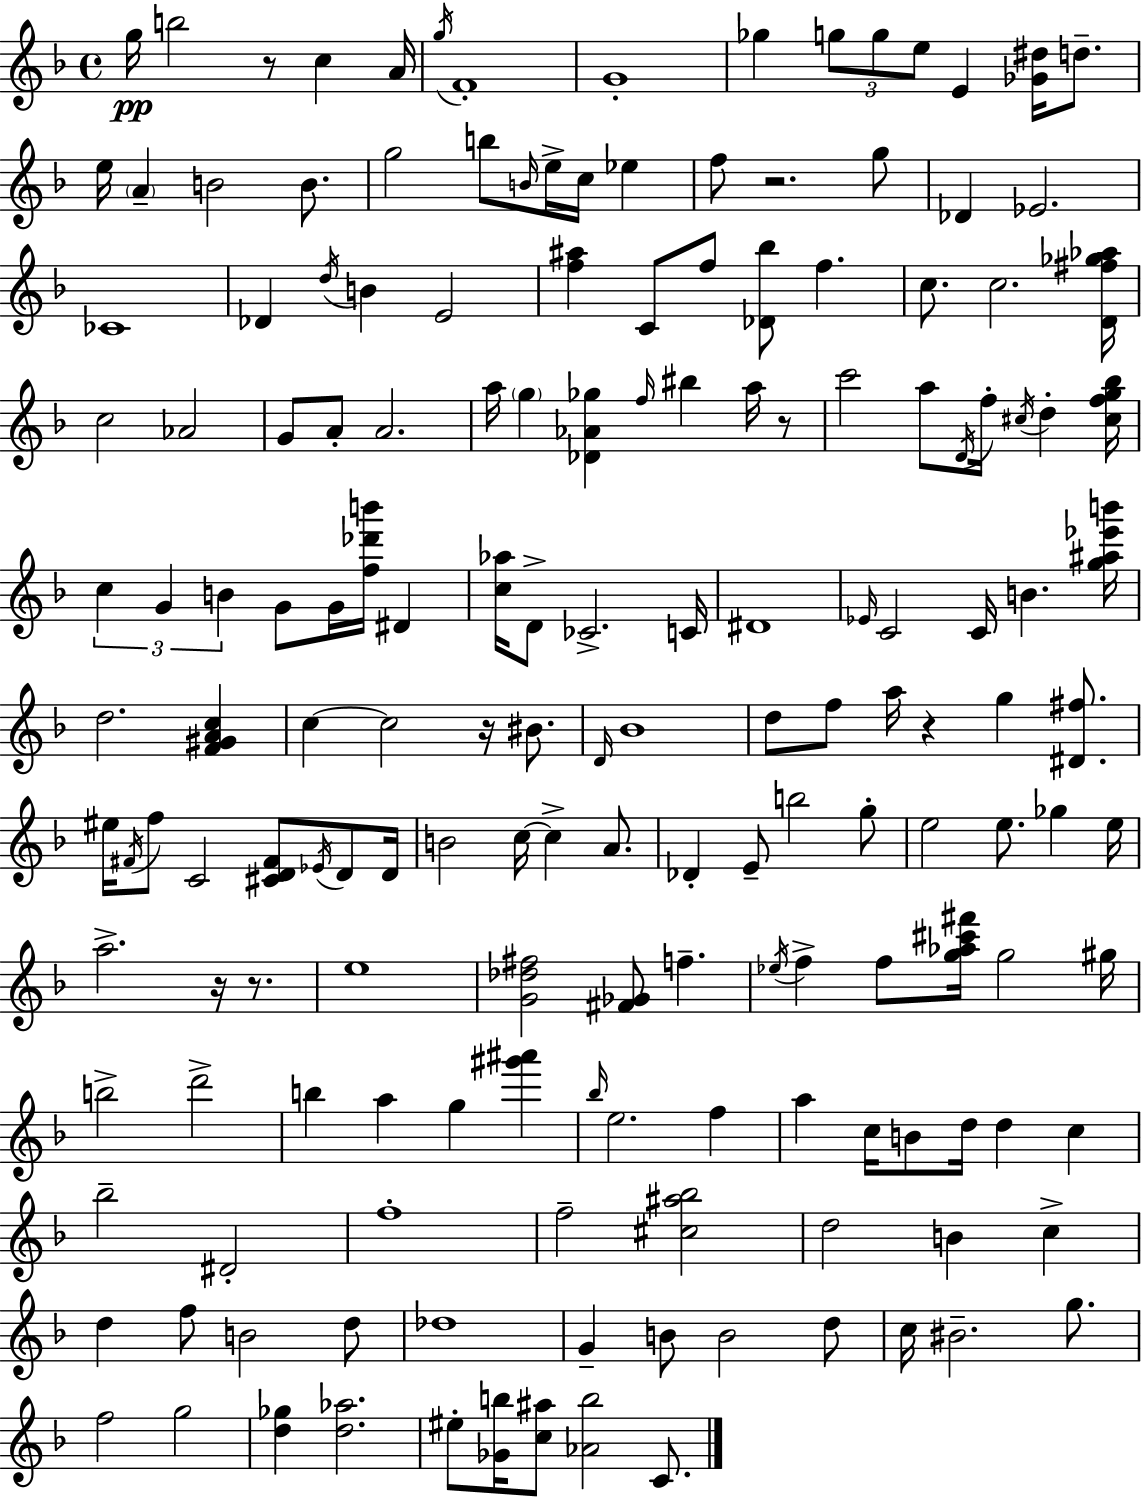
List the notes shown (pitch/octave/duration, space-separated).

G5/s B5/h R/e C5/q A4/s {G5/s} F4/w G4/w Gb5/q 3(G5/e G5/e E5/e) E4/q [Gb4,D#5]/s D5/e. E5/s A4/q B4/h B4/e. G5/h B5/e {B4/s} E5/s C5/s Eb5/q F5/e R/h. G5/e Db4/q Eb4/h. Cb4/w Db4/q {D5/s} B4/q E4/h [F5,A#5]/q C4/e F5/e [Db4,Bb5]/e F5/q. C5/e. C5/h. [D4,F#5,Gb5,Ab5]/s C5/h Ab4/h G4/e A4/e A4/h. A5/s G5/q [Db4,Ab4,Gb5]/q {F5/s} B#5/q A5/s R/e C6/h A5/e {D4/s} F5/s {C#5/s} D5/q [C#5,F5,G5,Bb5]/s 3(C5/q G4/q B4/q) G4/e G4/s [F5,Db6,B6]/s D#4/q [C5,Ab5]/s D4/e Cb4/h. C4/s D#4/w {Eb4/s} C4/h C4/s B4/q. [G5,A#5,Eb6,B6]/s D5/h. [F4,G#4,A4,C5]/q C5/q C5/h R/s B#4/e. {D4/s} Bb4/w D5/e F5/e A5/s R/q G5/q [D#4,F#5]/e. E#5/s {F#4/s} F5/e C4/h [C#4,D4,F#4]/e {Eb4/s} D4/e D4/s B4/h C5/s C5/q A4/e. Db4/q E4/e B5/h G5/e E5/h E5/e. Gb5/q E5/s A5/h. R/s R/e. E5/w [G4,Db5,F#5]/h [F#4,Gb4]/e F5/q. {Eb5/s} F5/q F5/e [G5,Ab5,C#6,F#6]/s G5/h G#5/s B5/h D6/h B5/q A5/q G5/q [G#6,A#6]/q {Bb5/s} E5/h. F5/q A5/q C5/s B4/e D5/s D5/q C5/q Bb5/h D#4/h F5/w F5/h [C#5,A#5,Bb5]/h D5/h B4/q C5/q D5/q F5/e B4/h D5/e Db5/w G4/q B4/e B4/h D5/e C5/s B#4/h. G5/e. F5/h G5/h [D5,Gb5]/q [D5,Ab5]/h. E#5/e [Gb4,B5]/s [C5,A#5]/e [Ab4,B5]/h C4/e.